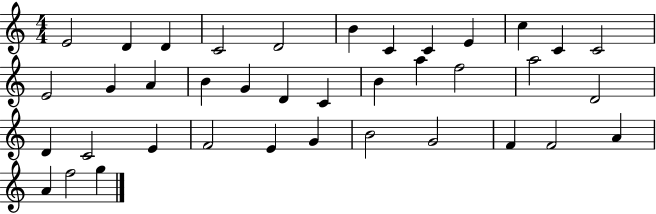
{
  \clef treble
  \numericTimeSignature
  \time 4/4
  \key c \major
  e'2 d'4 d'4 | c'2 d'2 | b'4 c'4 c'4 e'4 | c''4 c'4 c'2 | \break e'2 g'4 a'4 | b'4 g'4 d'4 c'4 | b'4 a''4 f''2 | a''2 d'2 | \break d'4 c'2 e'4 | f'2 e'4 g'4 | b'2 g'2 | f'4 f'2 a'4 | \break a'4 f''2 g''4 | \bar "|."
}